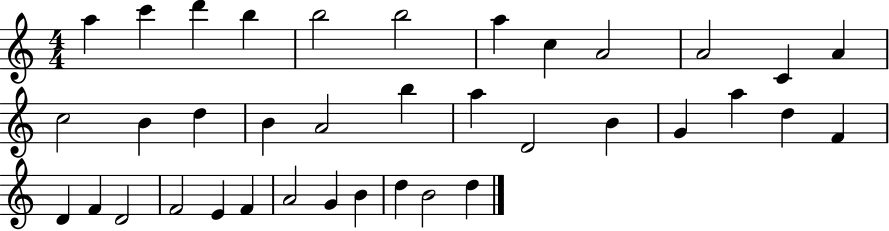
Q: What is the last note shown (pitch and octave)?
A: D5